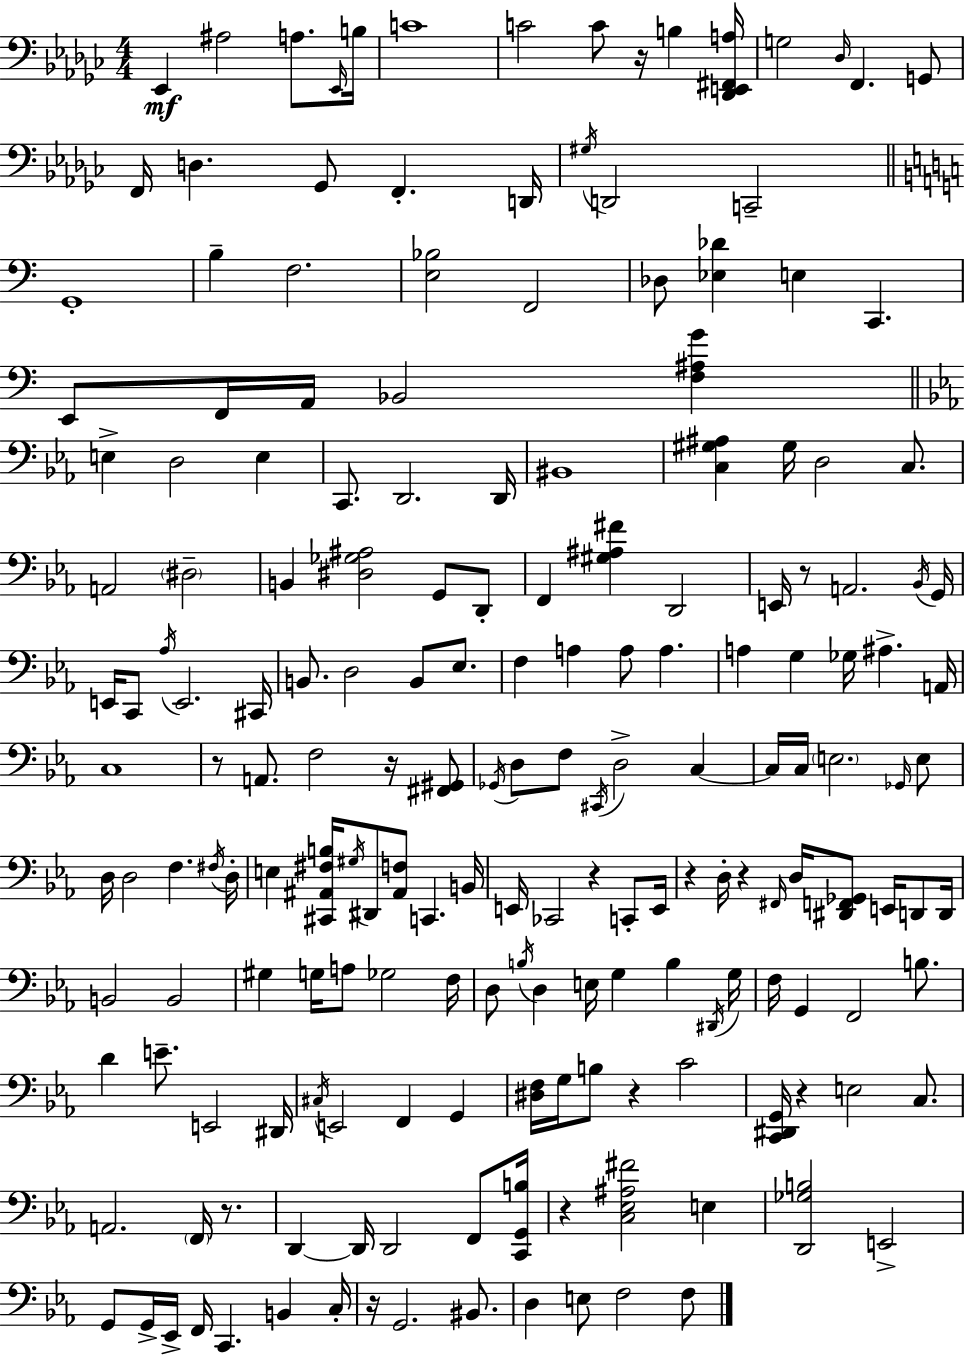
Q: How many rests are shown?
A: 12